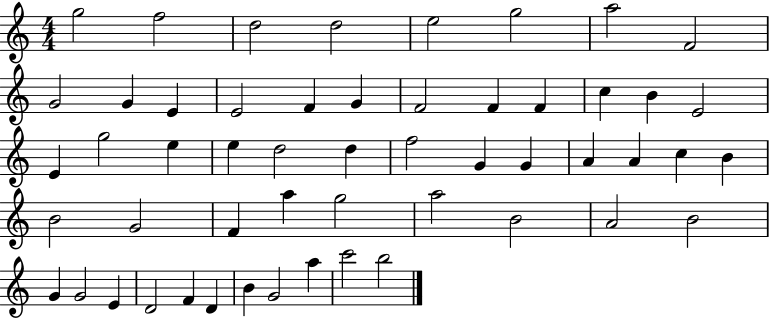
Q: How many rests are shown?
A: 0